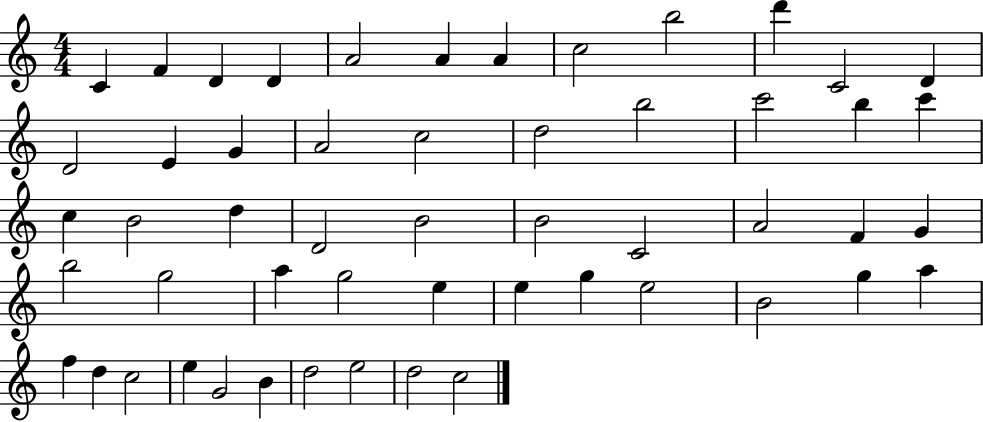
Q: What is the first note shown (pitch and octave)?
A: C4